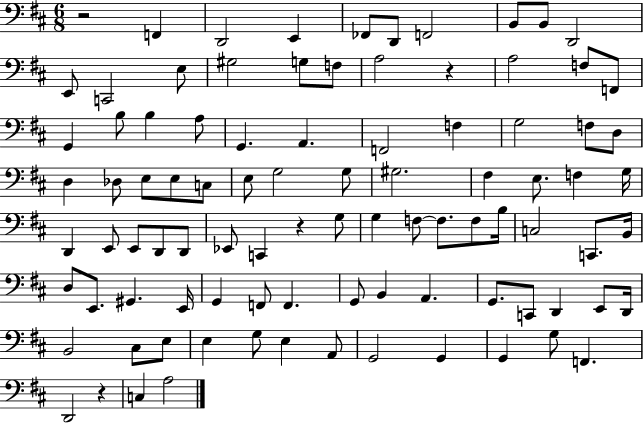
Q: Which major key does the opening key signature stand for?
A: D major